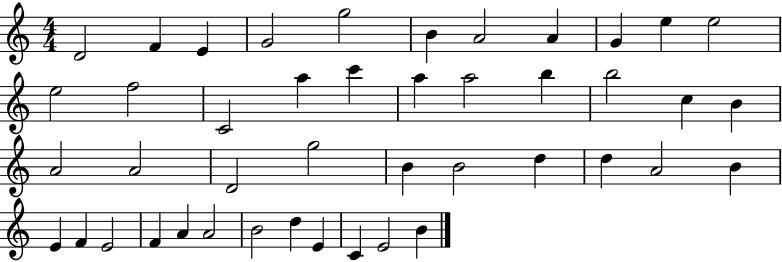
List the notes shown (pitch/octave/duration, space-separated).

D4/h F4/q E4/q G4/h G5/h B4/q A4/h A4/q G4/q E5/q E5/h E5/h F5/h C4/h A5/q C6/q A5/q A5/h B5/q B5/h C5/q B4/q A4/h A4/h D4/h G5/h B4/q B4/h D5/q D5/q A4/h B4/q E4/q F4/q E4/h F4/q A4/q A4/h B4/h D5/q E4/q C4/q E4/h B4/q